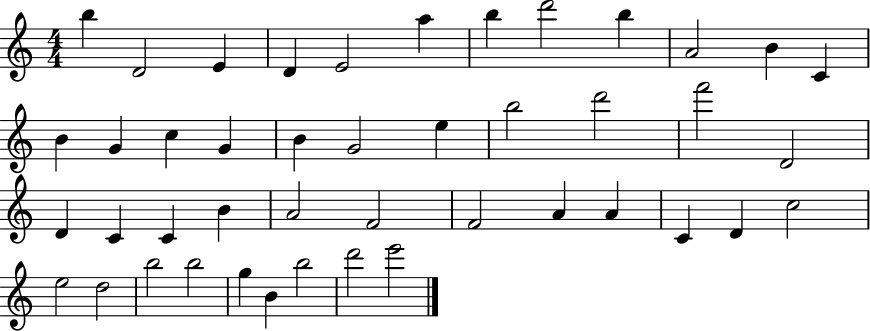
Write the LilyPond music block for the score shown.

{
  \clef treble
  \numericTimeSignature
  \time 4/4
  \key c \major
  b''4 d'2 e'4 | d'4 e'2 a''4 | b''4 d'''2 b''4 | a'2 b'4 c'4 | \break b'4 g'4 c''4 g'4 | b'4 g'2 e''4 | b''2 d'''2 | f'''2 d'2 | \break d'4 c'4 c'4 b'4 | a'2 f'2 | f'2 a'4 a'4 | c'4 d'4 c''2 | \break e''2 d''2 | b''2 b''2 | g''4 b'4 b''2 | d'''2 e'''2 | \break \bar "|."
}